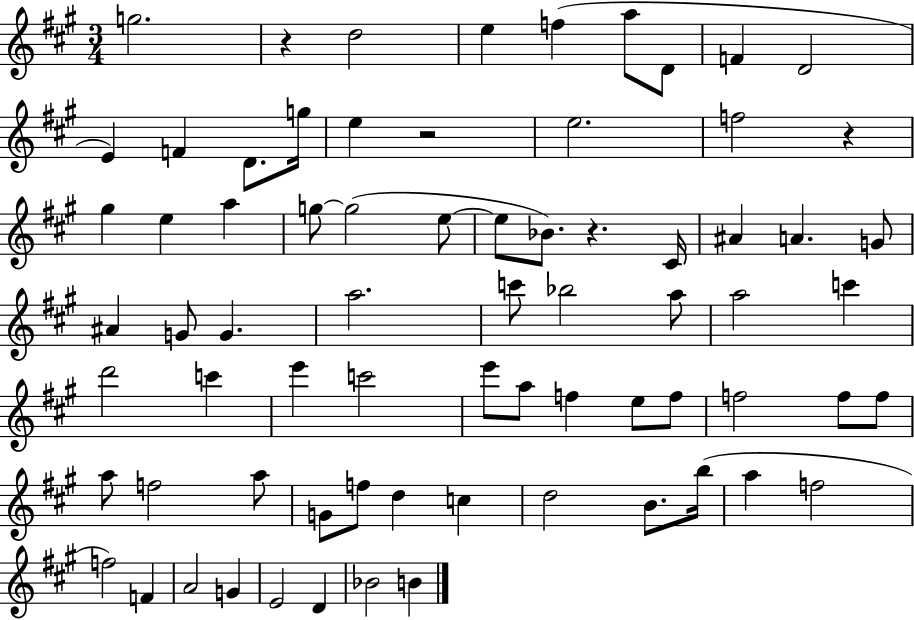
{
  \clef treble
  \numericTimeSignature
  \time 3/4
  \key a \major
  g''2. | r4 d''2 | e''4 f''4( a''8 d'8 | f'4 d'2 | \break e'4) f'4 d'8. g''16 | e''4 r2 | e''2. | f''2 r4 | \break gis''4 e''4 a''4 | g''8~ g''2( e''8~ | e''8 bes'8.) r4. cis'16 | ais'4 a'4. g'8 | \break ais'4 g'8 g'4. | a''2. | c'''8 bes''2 a''8 | a''2 c'''4 | \break d'''2 c'''4 | e'''4 c'''2 | e'''8 a''8 f''4 e''8 f''8 | f''2 f''8 f''8 | \break a''8 f''2 a''8 | g'8 f''8 d''4 c''4 | d''2 b'8. b''16( | a''4 f''2 | \break f''2) f'4 | a'2 g'4 | e'2 d'4 | bes'2 b'4 | \break \bar "|."
}